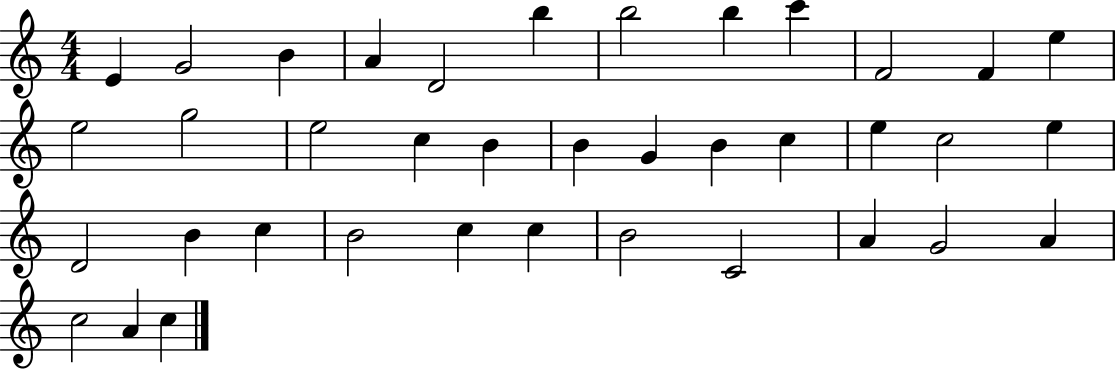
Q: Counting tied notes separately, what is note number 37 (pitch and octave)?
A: A4